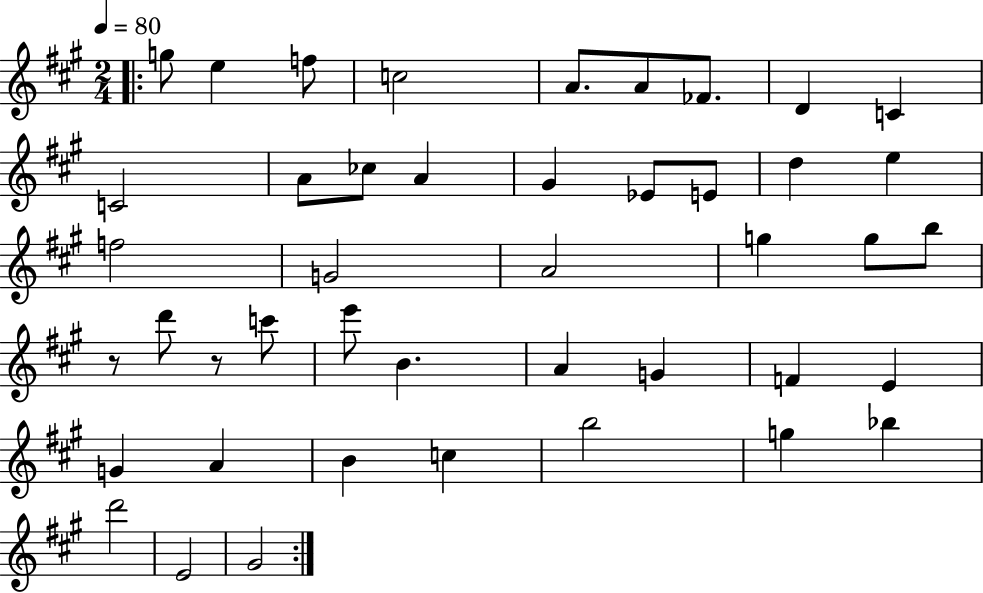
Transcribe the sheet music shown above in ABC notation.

X:1
T:
M:2/4
L:1/8
Q:1/4=80
K:A
|: =g e2 =f | =c4 | A3/2 A _F3/2 | D2 =C2 |
=C4 | A _c A2 | G2 _E =E | d2 e2 |
=f4 | =G4 | A4 | =g2 =g b |
z d' z =c' | e' B3 | A2 =G2 | =F2 E2 |
=G2 A2 | B2 =c2 | b4 | =g2 _b2 |
d'4 | E4 | G4 :|